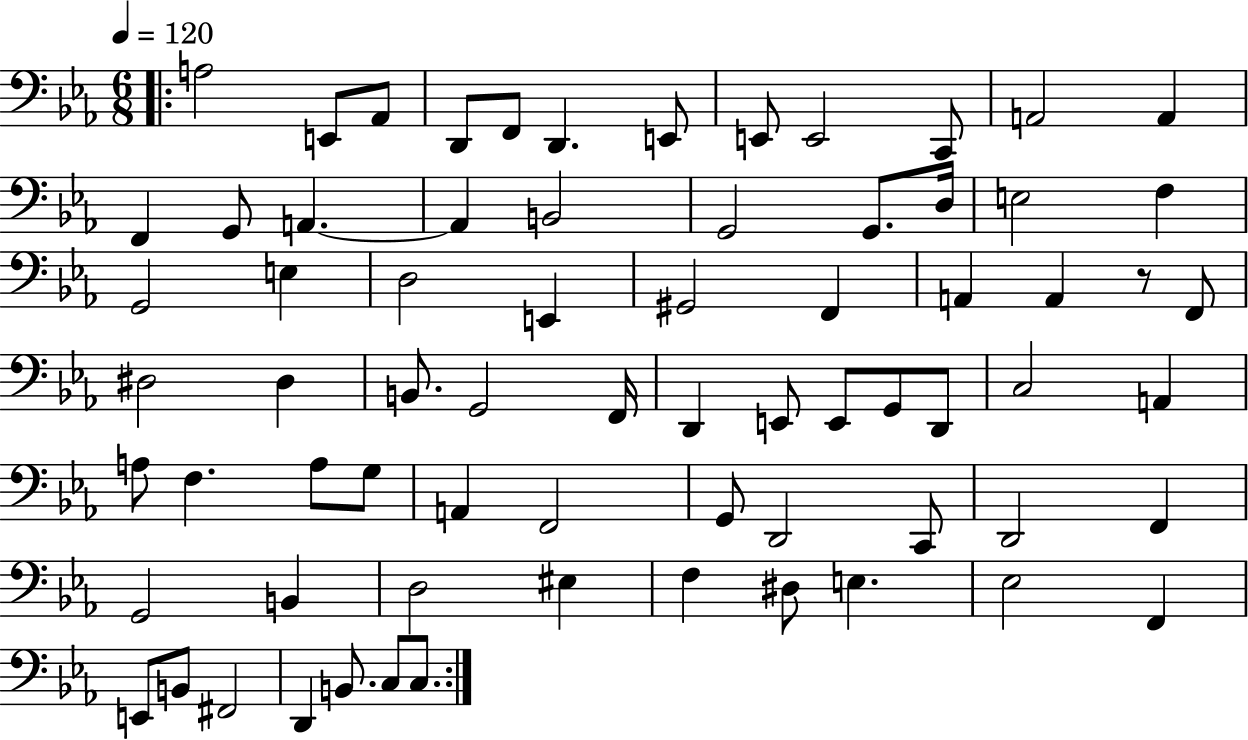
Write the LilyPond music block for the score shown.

{
  \clef bass
  \numericTimeSignature
  \time 6/8
  \key ees \major
  \tempo 4 = 120
  \repeat volta 2 { \bar ".|:" a2 e,8 aes,8 | d,8 f,8 d,4. e,8 | e,8 e,2 c,8 | a,2 a,4 | \break f,4 g,8 a,4.~ | a,4 b,2 | g,2 g,8. d16 | e2 f4 | \break g,2 e4 | d2 e,4 | gis,2 f,4 | a,4 a,4 r8 f,8 | \break dis2 dis4 | b,8. g,2 f,16 | d,4 e,8 e,8 g,8 d,8 | c2 a,4 | \break a8 f4. a8 g8 | a,4 f,2 | g,8 d,2 c,8 | d,2 f,4 | \break g,2 b,4 | d2 eis4 | f4 dis8 e4. | ees2 f,4 | \break e,8 b,8 fis,2 | d,4 b,8. c8 c8. | }
}